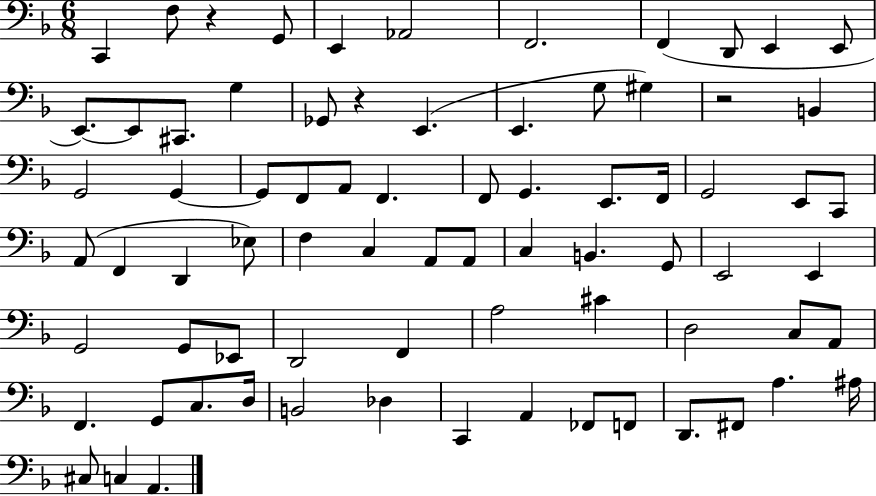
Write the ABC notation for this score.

X:1
T:
M:6/8
L:1/8
K:F clef=bass
C,,2 F, z2 G,, | E,,2 _A,,4 | F,,6 | (F,,2 D,, E,,2 E,, |
E,,3/2-) E,, ^C,,3/2 G,2 | _G,, z2 (E,,3 | E,,3 G, ^G,2) | z4 =B,,2 |
G,,4 G,,2- | G,, F,, A,, F,,3 | F,, G,,3 E,,3/2 F,,/2 | G,,4 E,, C,, |
(A,, F,,2 D,,2 _E,) | F,2 C,2 A,, A,, | C,2 =B,,3 G,, | E,,4 E,,2 |
G,,4 G,, _E,, | D,,4 F,,2 | A,4 ^C2 | D,4 C, A,, |
F,,3 G,, C,3/2 D,/2 | =B,,4 _D,2 | C,,2 A,,2 _F,, =F,, | D,,3/2 ^F,, A,3 ^A,/2 |
^C, =C,2 A,,3 |]